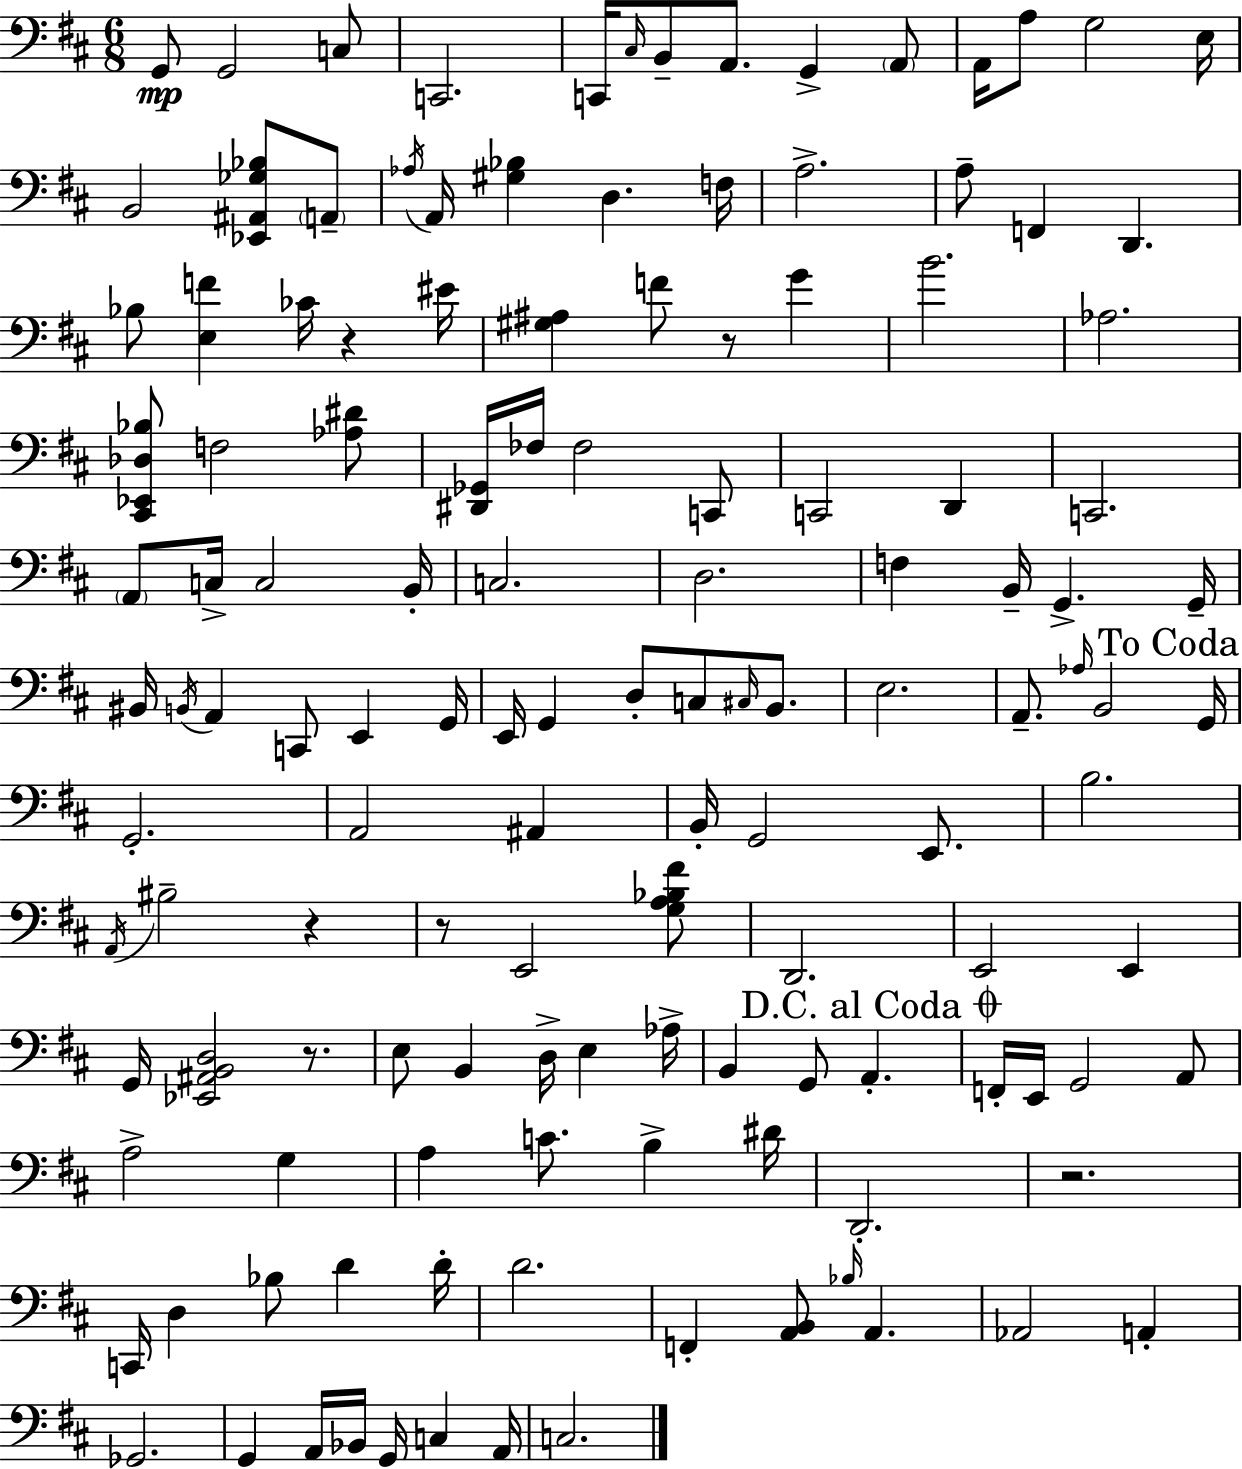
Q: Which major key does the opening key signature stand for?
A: D major